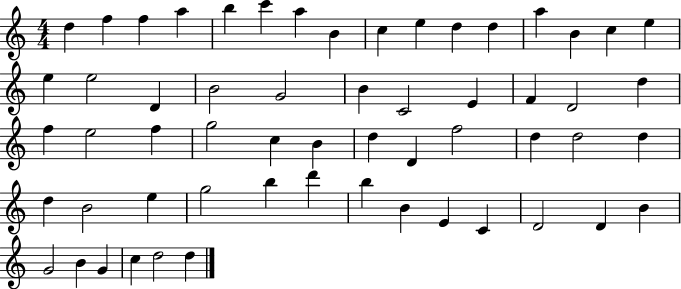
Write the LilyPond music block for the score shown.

{
  \clef treble
  \numericTimeSignature
  \time 4/4
  \key c \major
  d''4 f''4 f''4 a''4 | b''4 c'''4 a''4 b'4 | c''4 e''4 d''4 d''4 | a''4 b'4 c''4 e''4 | \break e''4 e''2 d'4 | b'2 g'2 | b'4 c'2 e'4 | f'4 d'2 d''4 | \break f''4 e''2 f''4 | g''2 c''4 b'4 | d''4 d'4 f''2 | d''4 d''2 d''4 | \break d''4 b'2 e''4 | g''2 b''4 d'''4 | b''4 b'4 e'4 c'4 | d'2 d'4 b'4 | \break g'2 b'4 g'4 | c''4 d''2 d''4 | \bar "|."
}